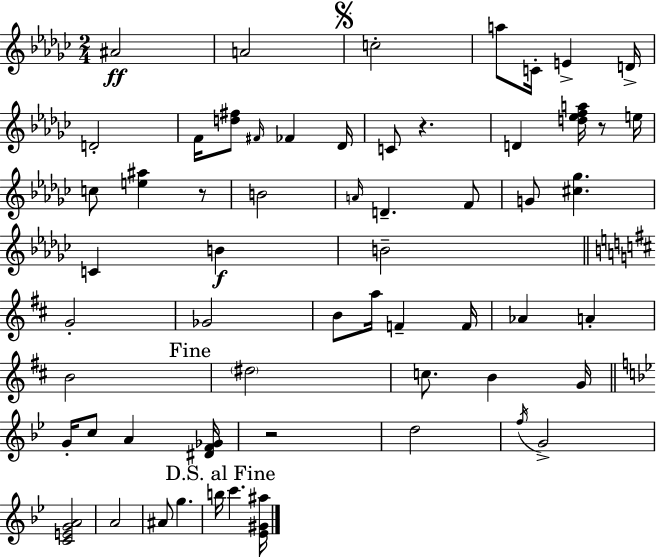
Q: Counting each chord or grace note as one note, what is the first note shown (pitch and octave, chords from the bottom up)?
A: A#4